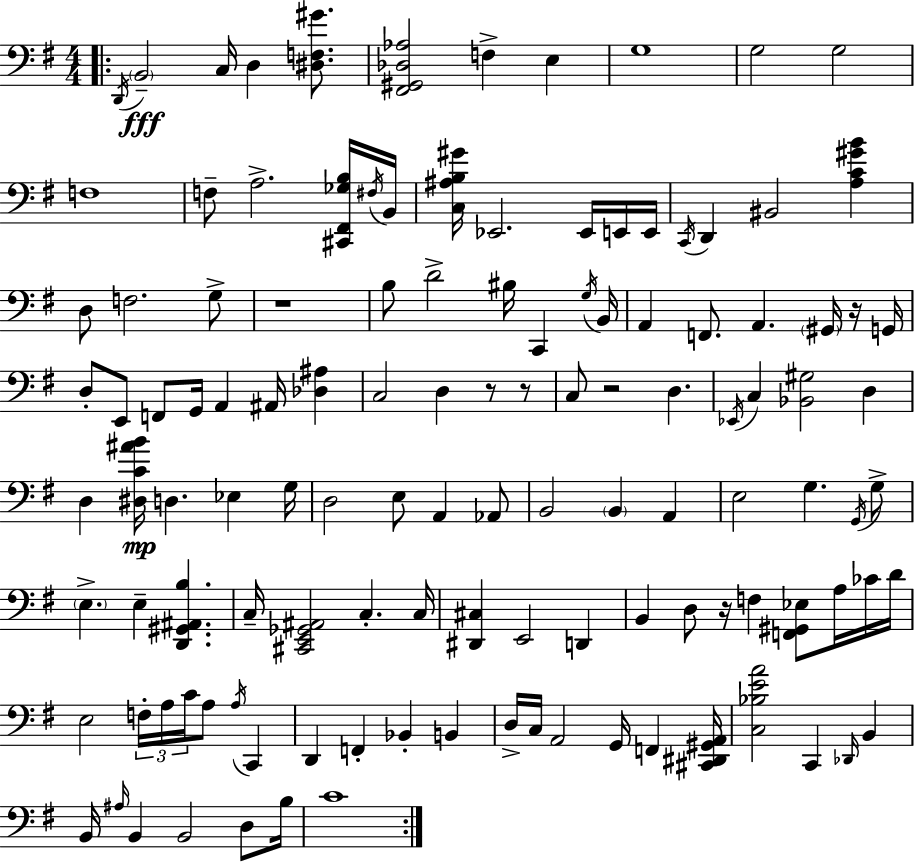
{
  \clef bass
  \numericTimeSignature
  \time 4/4
  \key e \minor
  \repeat volta 2 { \bar ".|:" \acciaccatura { d,16 }\fff \parenthesize b,2-- c16 d4 <dis f gis'>8. | <fis, gis, des aes>2 f4-> e4 | g1 | g2 g2 | \break f1 | f8-- a2.-> <cis, fis, ges b>16 \acciaccatura { fis16 } b,16 | <c ais b gis'>16 ees,2. ees,16 e,16 e,16 | \acciaccatura { c,16 } d,4 bis,2 <a c' gis' b'>4 | \break d8 f2. g8-> | r1 | b8 d'2-> bis16 c,4 \acciaccatura { g16 } b,16 | a,4 f,8. a,4. \parenthesize gis,16 r16 g,16 | \break d8-. e,8 f,8 g,16 a,4 ais,16 <des ais>4 | c2 d4 r8 r8 | c8 r2 d4. | \acciaccatura { ees,16 } c4 <bes, gis>2 d4 | \break d4 <dis c' ais' b'>16\mp d4. ees4 g16 | d2 e8 a,4 aes,8 | b,2 \parenthesize b,4 a,4 | e2 g4. \acciaccatura { g,16 } g8-> | \break \parenthesize e4.-> e4-- <d, gis, ais, b>4. | c16-- <cis, e, ges, ais,>2 c4.-. c16 | <dis, cis>4 e,2 d,4 | b,4 d8 r16 f4 <f, gis, ees>8 a16 ces'16 d'16 | \break e2 \tuplet 3/2 { f16-. a16 c'16 } a8 \acciaccatura { a16 } c,4 | d,4 f,4-. bes,4-. b,4 | d16-> c16 a,2 g,16 f,4 <cis, dis, gis, a,>16 | <c bes e' a'>2 c,4 \grace { des,16 } b,4 | \break b,16 \grace { ais16 } b,4 b,2 d8 b16 | c'1 | }
}